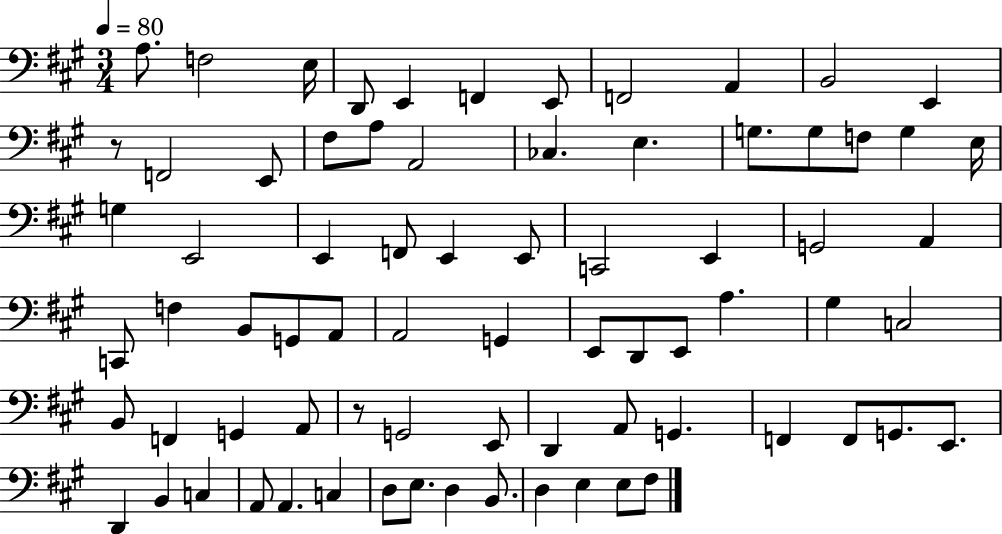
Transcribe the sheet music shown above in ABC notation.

X:1
T:
M:3/4
L:1/8
Q:1/4=80
K:A clef=bass
A,3/2 =F,4 E,/2 | D,, E,,2 =F,,2 E,, | =F,,4 A,,2 | B,,4 E,,2 |
z =F,,4 E,, | F, A, A,,4 | _C,3 E,3 | =G,3/2 =G, =F, =G,2 E,/2 |
=G,2 E,,4 | E,,2 =F,, E,,2 E,, | =C,,4 E,,2 | =G,,4 A,,2 |
=C,, =F,2 B,, =G,, A,, | A,,4 =G,,2 | E,, D,, E,, A,3 | G,2 =C,4 |
B,, =F,,2 =G,,2 A,, | z =G,,4 E,, | D,,2 A,, =G,,3 | =F,,2 =F,, =G,,3/2 E,,3/2 |
D,,2 B,,2 =C,2 | A,, A,,3 =C,2 | D, E,3/2 D,2 B,,3/2 | D,2 E,2 E, F, |]